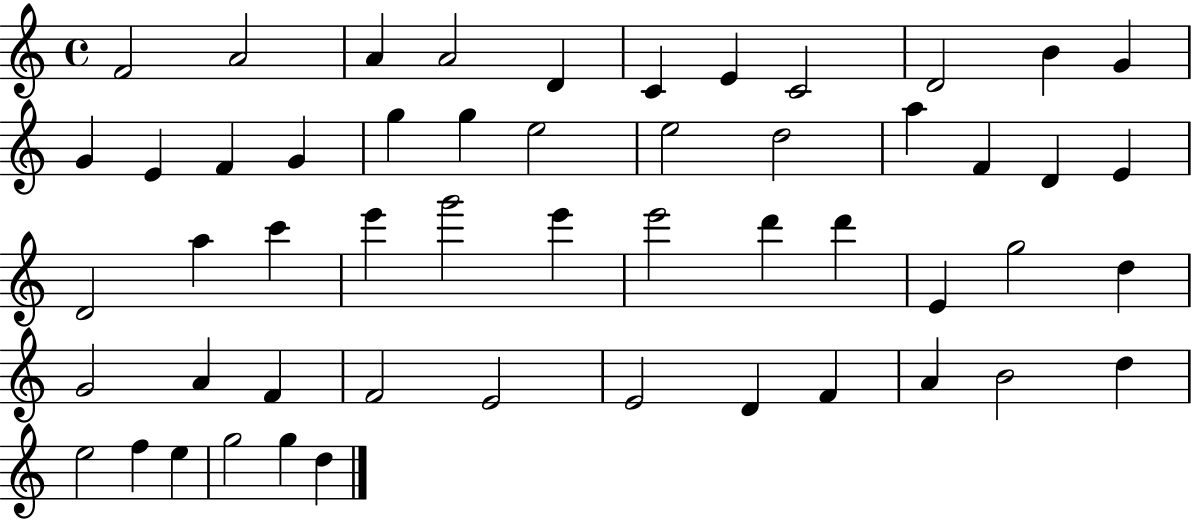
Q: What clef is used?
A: treble